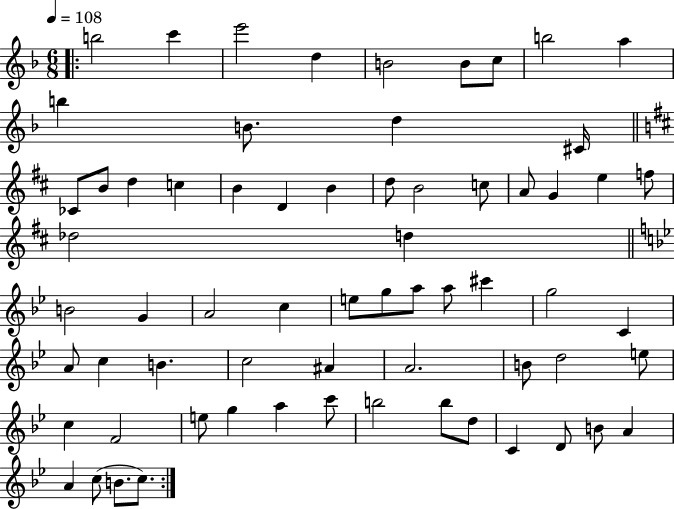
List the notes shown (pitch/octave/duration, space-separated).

B5/h C6/q E6/h D5/q B4/h B4/e C5/e B5/h A5/q B5/q B4/e. D5/q C#4/s Cb4/e B4/e D5/q C5/q B4/q D4/q B4/q D5/e B4/h C5/e A4/e G4/q E5/q F5/e Db5/h D5/q B4/h G4/q A4/h C5/q E5/e G5/e A5/e A5/e C#6/q G5/h C4/q A4/e C5/q B4/q. C5/h A#4/q A4/h. B4/e D5/h E5/e C5/q F4/h E5/e G5/q A5/q C6/e B5/h B5/e D5/e C4/q D4/e B4/e A4/q A4/q C5/e B4/e. C5/e.